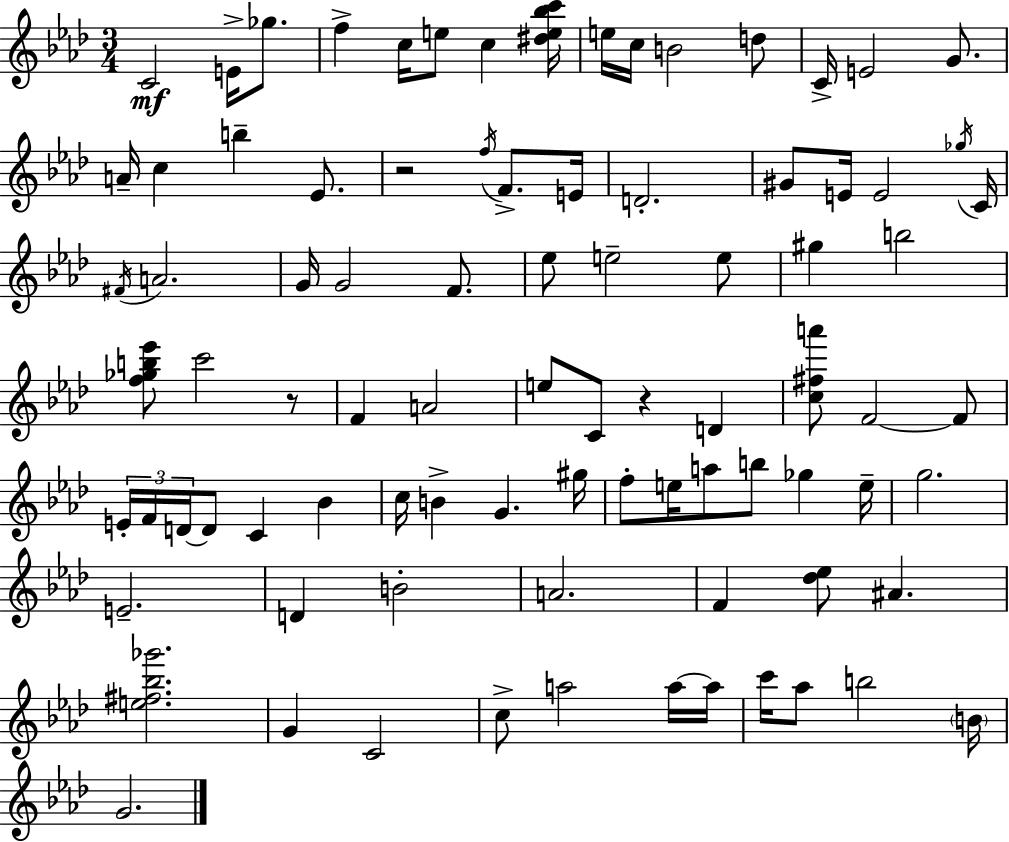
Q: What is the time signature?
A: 3/4